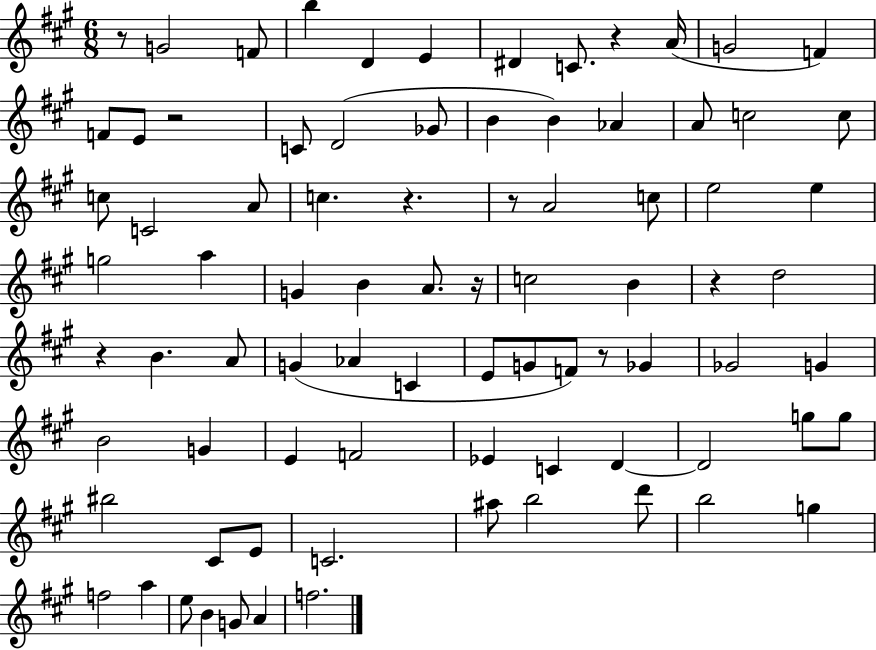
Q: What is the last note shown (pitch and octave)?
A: F5